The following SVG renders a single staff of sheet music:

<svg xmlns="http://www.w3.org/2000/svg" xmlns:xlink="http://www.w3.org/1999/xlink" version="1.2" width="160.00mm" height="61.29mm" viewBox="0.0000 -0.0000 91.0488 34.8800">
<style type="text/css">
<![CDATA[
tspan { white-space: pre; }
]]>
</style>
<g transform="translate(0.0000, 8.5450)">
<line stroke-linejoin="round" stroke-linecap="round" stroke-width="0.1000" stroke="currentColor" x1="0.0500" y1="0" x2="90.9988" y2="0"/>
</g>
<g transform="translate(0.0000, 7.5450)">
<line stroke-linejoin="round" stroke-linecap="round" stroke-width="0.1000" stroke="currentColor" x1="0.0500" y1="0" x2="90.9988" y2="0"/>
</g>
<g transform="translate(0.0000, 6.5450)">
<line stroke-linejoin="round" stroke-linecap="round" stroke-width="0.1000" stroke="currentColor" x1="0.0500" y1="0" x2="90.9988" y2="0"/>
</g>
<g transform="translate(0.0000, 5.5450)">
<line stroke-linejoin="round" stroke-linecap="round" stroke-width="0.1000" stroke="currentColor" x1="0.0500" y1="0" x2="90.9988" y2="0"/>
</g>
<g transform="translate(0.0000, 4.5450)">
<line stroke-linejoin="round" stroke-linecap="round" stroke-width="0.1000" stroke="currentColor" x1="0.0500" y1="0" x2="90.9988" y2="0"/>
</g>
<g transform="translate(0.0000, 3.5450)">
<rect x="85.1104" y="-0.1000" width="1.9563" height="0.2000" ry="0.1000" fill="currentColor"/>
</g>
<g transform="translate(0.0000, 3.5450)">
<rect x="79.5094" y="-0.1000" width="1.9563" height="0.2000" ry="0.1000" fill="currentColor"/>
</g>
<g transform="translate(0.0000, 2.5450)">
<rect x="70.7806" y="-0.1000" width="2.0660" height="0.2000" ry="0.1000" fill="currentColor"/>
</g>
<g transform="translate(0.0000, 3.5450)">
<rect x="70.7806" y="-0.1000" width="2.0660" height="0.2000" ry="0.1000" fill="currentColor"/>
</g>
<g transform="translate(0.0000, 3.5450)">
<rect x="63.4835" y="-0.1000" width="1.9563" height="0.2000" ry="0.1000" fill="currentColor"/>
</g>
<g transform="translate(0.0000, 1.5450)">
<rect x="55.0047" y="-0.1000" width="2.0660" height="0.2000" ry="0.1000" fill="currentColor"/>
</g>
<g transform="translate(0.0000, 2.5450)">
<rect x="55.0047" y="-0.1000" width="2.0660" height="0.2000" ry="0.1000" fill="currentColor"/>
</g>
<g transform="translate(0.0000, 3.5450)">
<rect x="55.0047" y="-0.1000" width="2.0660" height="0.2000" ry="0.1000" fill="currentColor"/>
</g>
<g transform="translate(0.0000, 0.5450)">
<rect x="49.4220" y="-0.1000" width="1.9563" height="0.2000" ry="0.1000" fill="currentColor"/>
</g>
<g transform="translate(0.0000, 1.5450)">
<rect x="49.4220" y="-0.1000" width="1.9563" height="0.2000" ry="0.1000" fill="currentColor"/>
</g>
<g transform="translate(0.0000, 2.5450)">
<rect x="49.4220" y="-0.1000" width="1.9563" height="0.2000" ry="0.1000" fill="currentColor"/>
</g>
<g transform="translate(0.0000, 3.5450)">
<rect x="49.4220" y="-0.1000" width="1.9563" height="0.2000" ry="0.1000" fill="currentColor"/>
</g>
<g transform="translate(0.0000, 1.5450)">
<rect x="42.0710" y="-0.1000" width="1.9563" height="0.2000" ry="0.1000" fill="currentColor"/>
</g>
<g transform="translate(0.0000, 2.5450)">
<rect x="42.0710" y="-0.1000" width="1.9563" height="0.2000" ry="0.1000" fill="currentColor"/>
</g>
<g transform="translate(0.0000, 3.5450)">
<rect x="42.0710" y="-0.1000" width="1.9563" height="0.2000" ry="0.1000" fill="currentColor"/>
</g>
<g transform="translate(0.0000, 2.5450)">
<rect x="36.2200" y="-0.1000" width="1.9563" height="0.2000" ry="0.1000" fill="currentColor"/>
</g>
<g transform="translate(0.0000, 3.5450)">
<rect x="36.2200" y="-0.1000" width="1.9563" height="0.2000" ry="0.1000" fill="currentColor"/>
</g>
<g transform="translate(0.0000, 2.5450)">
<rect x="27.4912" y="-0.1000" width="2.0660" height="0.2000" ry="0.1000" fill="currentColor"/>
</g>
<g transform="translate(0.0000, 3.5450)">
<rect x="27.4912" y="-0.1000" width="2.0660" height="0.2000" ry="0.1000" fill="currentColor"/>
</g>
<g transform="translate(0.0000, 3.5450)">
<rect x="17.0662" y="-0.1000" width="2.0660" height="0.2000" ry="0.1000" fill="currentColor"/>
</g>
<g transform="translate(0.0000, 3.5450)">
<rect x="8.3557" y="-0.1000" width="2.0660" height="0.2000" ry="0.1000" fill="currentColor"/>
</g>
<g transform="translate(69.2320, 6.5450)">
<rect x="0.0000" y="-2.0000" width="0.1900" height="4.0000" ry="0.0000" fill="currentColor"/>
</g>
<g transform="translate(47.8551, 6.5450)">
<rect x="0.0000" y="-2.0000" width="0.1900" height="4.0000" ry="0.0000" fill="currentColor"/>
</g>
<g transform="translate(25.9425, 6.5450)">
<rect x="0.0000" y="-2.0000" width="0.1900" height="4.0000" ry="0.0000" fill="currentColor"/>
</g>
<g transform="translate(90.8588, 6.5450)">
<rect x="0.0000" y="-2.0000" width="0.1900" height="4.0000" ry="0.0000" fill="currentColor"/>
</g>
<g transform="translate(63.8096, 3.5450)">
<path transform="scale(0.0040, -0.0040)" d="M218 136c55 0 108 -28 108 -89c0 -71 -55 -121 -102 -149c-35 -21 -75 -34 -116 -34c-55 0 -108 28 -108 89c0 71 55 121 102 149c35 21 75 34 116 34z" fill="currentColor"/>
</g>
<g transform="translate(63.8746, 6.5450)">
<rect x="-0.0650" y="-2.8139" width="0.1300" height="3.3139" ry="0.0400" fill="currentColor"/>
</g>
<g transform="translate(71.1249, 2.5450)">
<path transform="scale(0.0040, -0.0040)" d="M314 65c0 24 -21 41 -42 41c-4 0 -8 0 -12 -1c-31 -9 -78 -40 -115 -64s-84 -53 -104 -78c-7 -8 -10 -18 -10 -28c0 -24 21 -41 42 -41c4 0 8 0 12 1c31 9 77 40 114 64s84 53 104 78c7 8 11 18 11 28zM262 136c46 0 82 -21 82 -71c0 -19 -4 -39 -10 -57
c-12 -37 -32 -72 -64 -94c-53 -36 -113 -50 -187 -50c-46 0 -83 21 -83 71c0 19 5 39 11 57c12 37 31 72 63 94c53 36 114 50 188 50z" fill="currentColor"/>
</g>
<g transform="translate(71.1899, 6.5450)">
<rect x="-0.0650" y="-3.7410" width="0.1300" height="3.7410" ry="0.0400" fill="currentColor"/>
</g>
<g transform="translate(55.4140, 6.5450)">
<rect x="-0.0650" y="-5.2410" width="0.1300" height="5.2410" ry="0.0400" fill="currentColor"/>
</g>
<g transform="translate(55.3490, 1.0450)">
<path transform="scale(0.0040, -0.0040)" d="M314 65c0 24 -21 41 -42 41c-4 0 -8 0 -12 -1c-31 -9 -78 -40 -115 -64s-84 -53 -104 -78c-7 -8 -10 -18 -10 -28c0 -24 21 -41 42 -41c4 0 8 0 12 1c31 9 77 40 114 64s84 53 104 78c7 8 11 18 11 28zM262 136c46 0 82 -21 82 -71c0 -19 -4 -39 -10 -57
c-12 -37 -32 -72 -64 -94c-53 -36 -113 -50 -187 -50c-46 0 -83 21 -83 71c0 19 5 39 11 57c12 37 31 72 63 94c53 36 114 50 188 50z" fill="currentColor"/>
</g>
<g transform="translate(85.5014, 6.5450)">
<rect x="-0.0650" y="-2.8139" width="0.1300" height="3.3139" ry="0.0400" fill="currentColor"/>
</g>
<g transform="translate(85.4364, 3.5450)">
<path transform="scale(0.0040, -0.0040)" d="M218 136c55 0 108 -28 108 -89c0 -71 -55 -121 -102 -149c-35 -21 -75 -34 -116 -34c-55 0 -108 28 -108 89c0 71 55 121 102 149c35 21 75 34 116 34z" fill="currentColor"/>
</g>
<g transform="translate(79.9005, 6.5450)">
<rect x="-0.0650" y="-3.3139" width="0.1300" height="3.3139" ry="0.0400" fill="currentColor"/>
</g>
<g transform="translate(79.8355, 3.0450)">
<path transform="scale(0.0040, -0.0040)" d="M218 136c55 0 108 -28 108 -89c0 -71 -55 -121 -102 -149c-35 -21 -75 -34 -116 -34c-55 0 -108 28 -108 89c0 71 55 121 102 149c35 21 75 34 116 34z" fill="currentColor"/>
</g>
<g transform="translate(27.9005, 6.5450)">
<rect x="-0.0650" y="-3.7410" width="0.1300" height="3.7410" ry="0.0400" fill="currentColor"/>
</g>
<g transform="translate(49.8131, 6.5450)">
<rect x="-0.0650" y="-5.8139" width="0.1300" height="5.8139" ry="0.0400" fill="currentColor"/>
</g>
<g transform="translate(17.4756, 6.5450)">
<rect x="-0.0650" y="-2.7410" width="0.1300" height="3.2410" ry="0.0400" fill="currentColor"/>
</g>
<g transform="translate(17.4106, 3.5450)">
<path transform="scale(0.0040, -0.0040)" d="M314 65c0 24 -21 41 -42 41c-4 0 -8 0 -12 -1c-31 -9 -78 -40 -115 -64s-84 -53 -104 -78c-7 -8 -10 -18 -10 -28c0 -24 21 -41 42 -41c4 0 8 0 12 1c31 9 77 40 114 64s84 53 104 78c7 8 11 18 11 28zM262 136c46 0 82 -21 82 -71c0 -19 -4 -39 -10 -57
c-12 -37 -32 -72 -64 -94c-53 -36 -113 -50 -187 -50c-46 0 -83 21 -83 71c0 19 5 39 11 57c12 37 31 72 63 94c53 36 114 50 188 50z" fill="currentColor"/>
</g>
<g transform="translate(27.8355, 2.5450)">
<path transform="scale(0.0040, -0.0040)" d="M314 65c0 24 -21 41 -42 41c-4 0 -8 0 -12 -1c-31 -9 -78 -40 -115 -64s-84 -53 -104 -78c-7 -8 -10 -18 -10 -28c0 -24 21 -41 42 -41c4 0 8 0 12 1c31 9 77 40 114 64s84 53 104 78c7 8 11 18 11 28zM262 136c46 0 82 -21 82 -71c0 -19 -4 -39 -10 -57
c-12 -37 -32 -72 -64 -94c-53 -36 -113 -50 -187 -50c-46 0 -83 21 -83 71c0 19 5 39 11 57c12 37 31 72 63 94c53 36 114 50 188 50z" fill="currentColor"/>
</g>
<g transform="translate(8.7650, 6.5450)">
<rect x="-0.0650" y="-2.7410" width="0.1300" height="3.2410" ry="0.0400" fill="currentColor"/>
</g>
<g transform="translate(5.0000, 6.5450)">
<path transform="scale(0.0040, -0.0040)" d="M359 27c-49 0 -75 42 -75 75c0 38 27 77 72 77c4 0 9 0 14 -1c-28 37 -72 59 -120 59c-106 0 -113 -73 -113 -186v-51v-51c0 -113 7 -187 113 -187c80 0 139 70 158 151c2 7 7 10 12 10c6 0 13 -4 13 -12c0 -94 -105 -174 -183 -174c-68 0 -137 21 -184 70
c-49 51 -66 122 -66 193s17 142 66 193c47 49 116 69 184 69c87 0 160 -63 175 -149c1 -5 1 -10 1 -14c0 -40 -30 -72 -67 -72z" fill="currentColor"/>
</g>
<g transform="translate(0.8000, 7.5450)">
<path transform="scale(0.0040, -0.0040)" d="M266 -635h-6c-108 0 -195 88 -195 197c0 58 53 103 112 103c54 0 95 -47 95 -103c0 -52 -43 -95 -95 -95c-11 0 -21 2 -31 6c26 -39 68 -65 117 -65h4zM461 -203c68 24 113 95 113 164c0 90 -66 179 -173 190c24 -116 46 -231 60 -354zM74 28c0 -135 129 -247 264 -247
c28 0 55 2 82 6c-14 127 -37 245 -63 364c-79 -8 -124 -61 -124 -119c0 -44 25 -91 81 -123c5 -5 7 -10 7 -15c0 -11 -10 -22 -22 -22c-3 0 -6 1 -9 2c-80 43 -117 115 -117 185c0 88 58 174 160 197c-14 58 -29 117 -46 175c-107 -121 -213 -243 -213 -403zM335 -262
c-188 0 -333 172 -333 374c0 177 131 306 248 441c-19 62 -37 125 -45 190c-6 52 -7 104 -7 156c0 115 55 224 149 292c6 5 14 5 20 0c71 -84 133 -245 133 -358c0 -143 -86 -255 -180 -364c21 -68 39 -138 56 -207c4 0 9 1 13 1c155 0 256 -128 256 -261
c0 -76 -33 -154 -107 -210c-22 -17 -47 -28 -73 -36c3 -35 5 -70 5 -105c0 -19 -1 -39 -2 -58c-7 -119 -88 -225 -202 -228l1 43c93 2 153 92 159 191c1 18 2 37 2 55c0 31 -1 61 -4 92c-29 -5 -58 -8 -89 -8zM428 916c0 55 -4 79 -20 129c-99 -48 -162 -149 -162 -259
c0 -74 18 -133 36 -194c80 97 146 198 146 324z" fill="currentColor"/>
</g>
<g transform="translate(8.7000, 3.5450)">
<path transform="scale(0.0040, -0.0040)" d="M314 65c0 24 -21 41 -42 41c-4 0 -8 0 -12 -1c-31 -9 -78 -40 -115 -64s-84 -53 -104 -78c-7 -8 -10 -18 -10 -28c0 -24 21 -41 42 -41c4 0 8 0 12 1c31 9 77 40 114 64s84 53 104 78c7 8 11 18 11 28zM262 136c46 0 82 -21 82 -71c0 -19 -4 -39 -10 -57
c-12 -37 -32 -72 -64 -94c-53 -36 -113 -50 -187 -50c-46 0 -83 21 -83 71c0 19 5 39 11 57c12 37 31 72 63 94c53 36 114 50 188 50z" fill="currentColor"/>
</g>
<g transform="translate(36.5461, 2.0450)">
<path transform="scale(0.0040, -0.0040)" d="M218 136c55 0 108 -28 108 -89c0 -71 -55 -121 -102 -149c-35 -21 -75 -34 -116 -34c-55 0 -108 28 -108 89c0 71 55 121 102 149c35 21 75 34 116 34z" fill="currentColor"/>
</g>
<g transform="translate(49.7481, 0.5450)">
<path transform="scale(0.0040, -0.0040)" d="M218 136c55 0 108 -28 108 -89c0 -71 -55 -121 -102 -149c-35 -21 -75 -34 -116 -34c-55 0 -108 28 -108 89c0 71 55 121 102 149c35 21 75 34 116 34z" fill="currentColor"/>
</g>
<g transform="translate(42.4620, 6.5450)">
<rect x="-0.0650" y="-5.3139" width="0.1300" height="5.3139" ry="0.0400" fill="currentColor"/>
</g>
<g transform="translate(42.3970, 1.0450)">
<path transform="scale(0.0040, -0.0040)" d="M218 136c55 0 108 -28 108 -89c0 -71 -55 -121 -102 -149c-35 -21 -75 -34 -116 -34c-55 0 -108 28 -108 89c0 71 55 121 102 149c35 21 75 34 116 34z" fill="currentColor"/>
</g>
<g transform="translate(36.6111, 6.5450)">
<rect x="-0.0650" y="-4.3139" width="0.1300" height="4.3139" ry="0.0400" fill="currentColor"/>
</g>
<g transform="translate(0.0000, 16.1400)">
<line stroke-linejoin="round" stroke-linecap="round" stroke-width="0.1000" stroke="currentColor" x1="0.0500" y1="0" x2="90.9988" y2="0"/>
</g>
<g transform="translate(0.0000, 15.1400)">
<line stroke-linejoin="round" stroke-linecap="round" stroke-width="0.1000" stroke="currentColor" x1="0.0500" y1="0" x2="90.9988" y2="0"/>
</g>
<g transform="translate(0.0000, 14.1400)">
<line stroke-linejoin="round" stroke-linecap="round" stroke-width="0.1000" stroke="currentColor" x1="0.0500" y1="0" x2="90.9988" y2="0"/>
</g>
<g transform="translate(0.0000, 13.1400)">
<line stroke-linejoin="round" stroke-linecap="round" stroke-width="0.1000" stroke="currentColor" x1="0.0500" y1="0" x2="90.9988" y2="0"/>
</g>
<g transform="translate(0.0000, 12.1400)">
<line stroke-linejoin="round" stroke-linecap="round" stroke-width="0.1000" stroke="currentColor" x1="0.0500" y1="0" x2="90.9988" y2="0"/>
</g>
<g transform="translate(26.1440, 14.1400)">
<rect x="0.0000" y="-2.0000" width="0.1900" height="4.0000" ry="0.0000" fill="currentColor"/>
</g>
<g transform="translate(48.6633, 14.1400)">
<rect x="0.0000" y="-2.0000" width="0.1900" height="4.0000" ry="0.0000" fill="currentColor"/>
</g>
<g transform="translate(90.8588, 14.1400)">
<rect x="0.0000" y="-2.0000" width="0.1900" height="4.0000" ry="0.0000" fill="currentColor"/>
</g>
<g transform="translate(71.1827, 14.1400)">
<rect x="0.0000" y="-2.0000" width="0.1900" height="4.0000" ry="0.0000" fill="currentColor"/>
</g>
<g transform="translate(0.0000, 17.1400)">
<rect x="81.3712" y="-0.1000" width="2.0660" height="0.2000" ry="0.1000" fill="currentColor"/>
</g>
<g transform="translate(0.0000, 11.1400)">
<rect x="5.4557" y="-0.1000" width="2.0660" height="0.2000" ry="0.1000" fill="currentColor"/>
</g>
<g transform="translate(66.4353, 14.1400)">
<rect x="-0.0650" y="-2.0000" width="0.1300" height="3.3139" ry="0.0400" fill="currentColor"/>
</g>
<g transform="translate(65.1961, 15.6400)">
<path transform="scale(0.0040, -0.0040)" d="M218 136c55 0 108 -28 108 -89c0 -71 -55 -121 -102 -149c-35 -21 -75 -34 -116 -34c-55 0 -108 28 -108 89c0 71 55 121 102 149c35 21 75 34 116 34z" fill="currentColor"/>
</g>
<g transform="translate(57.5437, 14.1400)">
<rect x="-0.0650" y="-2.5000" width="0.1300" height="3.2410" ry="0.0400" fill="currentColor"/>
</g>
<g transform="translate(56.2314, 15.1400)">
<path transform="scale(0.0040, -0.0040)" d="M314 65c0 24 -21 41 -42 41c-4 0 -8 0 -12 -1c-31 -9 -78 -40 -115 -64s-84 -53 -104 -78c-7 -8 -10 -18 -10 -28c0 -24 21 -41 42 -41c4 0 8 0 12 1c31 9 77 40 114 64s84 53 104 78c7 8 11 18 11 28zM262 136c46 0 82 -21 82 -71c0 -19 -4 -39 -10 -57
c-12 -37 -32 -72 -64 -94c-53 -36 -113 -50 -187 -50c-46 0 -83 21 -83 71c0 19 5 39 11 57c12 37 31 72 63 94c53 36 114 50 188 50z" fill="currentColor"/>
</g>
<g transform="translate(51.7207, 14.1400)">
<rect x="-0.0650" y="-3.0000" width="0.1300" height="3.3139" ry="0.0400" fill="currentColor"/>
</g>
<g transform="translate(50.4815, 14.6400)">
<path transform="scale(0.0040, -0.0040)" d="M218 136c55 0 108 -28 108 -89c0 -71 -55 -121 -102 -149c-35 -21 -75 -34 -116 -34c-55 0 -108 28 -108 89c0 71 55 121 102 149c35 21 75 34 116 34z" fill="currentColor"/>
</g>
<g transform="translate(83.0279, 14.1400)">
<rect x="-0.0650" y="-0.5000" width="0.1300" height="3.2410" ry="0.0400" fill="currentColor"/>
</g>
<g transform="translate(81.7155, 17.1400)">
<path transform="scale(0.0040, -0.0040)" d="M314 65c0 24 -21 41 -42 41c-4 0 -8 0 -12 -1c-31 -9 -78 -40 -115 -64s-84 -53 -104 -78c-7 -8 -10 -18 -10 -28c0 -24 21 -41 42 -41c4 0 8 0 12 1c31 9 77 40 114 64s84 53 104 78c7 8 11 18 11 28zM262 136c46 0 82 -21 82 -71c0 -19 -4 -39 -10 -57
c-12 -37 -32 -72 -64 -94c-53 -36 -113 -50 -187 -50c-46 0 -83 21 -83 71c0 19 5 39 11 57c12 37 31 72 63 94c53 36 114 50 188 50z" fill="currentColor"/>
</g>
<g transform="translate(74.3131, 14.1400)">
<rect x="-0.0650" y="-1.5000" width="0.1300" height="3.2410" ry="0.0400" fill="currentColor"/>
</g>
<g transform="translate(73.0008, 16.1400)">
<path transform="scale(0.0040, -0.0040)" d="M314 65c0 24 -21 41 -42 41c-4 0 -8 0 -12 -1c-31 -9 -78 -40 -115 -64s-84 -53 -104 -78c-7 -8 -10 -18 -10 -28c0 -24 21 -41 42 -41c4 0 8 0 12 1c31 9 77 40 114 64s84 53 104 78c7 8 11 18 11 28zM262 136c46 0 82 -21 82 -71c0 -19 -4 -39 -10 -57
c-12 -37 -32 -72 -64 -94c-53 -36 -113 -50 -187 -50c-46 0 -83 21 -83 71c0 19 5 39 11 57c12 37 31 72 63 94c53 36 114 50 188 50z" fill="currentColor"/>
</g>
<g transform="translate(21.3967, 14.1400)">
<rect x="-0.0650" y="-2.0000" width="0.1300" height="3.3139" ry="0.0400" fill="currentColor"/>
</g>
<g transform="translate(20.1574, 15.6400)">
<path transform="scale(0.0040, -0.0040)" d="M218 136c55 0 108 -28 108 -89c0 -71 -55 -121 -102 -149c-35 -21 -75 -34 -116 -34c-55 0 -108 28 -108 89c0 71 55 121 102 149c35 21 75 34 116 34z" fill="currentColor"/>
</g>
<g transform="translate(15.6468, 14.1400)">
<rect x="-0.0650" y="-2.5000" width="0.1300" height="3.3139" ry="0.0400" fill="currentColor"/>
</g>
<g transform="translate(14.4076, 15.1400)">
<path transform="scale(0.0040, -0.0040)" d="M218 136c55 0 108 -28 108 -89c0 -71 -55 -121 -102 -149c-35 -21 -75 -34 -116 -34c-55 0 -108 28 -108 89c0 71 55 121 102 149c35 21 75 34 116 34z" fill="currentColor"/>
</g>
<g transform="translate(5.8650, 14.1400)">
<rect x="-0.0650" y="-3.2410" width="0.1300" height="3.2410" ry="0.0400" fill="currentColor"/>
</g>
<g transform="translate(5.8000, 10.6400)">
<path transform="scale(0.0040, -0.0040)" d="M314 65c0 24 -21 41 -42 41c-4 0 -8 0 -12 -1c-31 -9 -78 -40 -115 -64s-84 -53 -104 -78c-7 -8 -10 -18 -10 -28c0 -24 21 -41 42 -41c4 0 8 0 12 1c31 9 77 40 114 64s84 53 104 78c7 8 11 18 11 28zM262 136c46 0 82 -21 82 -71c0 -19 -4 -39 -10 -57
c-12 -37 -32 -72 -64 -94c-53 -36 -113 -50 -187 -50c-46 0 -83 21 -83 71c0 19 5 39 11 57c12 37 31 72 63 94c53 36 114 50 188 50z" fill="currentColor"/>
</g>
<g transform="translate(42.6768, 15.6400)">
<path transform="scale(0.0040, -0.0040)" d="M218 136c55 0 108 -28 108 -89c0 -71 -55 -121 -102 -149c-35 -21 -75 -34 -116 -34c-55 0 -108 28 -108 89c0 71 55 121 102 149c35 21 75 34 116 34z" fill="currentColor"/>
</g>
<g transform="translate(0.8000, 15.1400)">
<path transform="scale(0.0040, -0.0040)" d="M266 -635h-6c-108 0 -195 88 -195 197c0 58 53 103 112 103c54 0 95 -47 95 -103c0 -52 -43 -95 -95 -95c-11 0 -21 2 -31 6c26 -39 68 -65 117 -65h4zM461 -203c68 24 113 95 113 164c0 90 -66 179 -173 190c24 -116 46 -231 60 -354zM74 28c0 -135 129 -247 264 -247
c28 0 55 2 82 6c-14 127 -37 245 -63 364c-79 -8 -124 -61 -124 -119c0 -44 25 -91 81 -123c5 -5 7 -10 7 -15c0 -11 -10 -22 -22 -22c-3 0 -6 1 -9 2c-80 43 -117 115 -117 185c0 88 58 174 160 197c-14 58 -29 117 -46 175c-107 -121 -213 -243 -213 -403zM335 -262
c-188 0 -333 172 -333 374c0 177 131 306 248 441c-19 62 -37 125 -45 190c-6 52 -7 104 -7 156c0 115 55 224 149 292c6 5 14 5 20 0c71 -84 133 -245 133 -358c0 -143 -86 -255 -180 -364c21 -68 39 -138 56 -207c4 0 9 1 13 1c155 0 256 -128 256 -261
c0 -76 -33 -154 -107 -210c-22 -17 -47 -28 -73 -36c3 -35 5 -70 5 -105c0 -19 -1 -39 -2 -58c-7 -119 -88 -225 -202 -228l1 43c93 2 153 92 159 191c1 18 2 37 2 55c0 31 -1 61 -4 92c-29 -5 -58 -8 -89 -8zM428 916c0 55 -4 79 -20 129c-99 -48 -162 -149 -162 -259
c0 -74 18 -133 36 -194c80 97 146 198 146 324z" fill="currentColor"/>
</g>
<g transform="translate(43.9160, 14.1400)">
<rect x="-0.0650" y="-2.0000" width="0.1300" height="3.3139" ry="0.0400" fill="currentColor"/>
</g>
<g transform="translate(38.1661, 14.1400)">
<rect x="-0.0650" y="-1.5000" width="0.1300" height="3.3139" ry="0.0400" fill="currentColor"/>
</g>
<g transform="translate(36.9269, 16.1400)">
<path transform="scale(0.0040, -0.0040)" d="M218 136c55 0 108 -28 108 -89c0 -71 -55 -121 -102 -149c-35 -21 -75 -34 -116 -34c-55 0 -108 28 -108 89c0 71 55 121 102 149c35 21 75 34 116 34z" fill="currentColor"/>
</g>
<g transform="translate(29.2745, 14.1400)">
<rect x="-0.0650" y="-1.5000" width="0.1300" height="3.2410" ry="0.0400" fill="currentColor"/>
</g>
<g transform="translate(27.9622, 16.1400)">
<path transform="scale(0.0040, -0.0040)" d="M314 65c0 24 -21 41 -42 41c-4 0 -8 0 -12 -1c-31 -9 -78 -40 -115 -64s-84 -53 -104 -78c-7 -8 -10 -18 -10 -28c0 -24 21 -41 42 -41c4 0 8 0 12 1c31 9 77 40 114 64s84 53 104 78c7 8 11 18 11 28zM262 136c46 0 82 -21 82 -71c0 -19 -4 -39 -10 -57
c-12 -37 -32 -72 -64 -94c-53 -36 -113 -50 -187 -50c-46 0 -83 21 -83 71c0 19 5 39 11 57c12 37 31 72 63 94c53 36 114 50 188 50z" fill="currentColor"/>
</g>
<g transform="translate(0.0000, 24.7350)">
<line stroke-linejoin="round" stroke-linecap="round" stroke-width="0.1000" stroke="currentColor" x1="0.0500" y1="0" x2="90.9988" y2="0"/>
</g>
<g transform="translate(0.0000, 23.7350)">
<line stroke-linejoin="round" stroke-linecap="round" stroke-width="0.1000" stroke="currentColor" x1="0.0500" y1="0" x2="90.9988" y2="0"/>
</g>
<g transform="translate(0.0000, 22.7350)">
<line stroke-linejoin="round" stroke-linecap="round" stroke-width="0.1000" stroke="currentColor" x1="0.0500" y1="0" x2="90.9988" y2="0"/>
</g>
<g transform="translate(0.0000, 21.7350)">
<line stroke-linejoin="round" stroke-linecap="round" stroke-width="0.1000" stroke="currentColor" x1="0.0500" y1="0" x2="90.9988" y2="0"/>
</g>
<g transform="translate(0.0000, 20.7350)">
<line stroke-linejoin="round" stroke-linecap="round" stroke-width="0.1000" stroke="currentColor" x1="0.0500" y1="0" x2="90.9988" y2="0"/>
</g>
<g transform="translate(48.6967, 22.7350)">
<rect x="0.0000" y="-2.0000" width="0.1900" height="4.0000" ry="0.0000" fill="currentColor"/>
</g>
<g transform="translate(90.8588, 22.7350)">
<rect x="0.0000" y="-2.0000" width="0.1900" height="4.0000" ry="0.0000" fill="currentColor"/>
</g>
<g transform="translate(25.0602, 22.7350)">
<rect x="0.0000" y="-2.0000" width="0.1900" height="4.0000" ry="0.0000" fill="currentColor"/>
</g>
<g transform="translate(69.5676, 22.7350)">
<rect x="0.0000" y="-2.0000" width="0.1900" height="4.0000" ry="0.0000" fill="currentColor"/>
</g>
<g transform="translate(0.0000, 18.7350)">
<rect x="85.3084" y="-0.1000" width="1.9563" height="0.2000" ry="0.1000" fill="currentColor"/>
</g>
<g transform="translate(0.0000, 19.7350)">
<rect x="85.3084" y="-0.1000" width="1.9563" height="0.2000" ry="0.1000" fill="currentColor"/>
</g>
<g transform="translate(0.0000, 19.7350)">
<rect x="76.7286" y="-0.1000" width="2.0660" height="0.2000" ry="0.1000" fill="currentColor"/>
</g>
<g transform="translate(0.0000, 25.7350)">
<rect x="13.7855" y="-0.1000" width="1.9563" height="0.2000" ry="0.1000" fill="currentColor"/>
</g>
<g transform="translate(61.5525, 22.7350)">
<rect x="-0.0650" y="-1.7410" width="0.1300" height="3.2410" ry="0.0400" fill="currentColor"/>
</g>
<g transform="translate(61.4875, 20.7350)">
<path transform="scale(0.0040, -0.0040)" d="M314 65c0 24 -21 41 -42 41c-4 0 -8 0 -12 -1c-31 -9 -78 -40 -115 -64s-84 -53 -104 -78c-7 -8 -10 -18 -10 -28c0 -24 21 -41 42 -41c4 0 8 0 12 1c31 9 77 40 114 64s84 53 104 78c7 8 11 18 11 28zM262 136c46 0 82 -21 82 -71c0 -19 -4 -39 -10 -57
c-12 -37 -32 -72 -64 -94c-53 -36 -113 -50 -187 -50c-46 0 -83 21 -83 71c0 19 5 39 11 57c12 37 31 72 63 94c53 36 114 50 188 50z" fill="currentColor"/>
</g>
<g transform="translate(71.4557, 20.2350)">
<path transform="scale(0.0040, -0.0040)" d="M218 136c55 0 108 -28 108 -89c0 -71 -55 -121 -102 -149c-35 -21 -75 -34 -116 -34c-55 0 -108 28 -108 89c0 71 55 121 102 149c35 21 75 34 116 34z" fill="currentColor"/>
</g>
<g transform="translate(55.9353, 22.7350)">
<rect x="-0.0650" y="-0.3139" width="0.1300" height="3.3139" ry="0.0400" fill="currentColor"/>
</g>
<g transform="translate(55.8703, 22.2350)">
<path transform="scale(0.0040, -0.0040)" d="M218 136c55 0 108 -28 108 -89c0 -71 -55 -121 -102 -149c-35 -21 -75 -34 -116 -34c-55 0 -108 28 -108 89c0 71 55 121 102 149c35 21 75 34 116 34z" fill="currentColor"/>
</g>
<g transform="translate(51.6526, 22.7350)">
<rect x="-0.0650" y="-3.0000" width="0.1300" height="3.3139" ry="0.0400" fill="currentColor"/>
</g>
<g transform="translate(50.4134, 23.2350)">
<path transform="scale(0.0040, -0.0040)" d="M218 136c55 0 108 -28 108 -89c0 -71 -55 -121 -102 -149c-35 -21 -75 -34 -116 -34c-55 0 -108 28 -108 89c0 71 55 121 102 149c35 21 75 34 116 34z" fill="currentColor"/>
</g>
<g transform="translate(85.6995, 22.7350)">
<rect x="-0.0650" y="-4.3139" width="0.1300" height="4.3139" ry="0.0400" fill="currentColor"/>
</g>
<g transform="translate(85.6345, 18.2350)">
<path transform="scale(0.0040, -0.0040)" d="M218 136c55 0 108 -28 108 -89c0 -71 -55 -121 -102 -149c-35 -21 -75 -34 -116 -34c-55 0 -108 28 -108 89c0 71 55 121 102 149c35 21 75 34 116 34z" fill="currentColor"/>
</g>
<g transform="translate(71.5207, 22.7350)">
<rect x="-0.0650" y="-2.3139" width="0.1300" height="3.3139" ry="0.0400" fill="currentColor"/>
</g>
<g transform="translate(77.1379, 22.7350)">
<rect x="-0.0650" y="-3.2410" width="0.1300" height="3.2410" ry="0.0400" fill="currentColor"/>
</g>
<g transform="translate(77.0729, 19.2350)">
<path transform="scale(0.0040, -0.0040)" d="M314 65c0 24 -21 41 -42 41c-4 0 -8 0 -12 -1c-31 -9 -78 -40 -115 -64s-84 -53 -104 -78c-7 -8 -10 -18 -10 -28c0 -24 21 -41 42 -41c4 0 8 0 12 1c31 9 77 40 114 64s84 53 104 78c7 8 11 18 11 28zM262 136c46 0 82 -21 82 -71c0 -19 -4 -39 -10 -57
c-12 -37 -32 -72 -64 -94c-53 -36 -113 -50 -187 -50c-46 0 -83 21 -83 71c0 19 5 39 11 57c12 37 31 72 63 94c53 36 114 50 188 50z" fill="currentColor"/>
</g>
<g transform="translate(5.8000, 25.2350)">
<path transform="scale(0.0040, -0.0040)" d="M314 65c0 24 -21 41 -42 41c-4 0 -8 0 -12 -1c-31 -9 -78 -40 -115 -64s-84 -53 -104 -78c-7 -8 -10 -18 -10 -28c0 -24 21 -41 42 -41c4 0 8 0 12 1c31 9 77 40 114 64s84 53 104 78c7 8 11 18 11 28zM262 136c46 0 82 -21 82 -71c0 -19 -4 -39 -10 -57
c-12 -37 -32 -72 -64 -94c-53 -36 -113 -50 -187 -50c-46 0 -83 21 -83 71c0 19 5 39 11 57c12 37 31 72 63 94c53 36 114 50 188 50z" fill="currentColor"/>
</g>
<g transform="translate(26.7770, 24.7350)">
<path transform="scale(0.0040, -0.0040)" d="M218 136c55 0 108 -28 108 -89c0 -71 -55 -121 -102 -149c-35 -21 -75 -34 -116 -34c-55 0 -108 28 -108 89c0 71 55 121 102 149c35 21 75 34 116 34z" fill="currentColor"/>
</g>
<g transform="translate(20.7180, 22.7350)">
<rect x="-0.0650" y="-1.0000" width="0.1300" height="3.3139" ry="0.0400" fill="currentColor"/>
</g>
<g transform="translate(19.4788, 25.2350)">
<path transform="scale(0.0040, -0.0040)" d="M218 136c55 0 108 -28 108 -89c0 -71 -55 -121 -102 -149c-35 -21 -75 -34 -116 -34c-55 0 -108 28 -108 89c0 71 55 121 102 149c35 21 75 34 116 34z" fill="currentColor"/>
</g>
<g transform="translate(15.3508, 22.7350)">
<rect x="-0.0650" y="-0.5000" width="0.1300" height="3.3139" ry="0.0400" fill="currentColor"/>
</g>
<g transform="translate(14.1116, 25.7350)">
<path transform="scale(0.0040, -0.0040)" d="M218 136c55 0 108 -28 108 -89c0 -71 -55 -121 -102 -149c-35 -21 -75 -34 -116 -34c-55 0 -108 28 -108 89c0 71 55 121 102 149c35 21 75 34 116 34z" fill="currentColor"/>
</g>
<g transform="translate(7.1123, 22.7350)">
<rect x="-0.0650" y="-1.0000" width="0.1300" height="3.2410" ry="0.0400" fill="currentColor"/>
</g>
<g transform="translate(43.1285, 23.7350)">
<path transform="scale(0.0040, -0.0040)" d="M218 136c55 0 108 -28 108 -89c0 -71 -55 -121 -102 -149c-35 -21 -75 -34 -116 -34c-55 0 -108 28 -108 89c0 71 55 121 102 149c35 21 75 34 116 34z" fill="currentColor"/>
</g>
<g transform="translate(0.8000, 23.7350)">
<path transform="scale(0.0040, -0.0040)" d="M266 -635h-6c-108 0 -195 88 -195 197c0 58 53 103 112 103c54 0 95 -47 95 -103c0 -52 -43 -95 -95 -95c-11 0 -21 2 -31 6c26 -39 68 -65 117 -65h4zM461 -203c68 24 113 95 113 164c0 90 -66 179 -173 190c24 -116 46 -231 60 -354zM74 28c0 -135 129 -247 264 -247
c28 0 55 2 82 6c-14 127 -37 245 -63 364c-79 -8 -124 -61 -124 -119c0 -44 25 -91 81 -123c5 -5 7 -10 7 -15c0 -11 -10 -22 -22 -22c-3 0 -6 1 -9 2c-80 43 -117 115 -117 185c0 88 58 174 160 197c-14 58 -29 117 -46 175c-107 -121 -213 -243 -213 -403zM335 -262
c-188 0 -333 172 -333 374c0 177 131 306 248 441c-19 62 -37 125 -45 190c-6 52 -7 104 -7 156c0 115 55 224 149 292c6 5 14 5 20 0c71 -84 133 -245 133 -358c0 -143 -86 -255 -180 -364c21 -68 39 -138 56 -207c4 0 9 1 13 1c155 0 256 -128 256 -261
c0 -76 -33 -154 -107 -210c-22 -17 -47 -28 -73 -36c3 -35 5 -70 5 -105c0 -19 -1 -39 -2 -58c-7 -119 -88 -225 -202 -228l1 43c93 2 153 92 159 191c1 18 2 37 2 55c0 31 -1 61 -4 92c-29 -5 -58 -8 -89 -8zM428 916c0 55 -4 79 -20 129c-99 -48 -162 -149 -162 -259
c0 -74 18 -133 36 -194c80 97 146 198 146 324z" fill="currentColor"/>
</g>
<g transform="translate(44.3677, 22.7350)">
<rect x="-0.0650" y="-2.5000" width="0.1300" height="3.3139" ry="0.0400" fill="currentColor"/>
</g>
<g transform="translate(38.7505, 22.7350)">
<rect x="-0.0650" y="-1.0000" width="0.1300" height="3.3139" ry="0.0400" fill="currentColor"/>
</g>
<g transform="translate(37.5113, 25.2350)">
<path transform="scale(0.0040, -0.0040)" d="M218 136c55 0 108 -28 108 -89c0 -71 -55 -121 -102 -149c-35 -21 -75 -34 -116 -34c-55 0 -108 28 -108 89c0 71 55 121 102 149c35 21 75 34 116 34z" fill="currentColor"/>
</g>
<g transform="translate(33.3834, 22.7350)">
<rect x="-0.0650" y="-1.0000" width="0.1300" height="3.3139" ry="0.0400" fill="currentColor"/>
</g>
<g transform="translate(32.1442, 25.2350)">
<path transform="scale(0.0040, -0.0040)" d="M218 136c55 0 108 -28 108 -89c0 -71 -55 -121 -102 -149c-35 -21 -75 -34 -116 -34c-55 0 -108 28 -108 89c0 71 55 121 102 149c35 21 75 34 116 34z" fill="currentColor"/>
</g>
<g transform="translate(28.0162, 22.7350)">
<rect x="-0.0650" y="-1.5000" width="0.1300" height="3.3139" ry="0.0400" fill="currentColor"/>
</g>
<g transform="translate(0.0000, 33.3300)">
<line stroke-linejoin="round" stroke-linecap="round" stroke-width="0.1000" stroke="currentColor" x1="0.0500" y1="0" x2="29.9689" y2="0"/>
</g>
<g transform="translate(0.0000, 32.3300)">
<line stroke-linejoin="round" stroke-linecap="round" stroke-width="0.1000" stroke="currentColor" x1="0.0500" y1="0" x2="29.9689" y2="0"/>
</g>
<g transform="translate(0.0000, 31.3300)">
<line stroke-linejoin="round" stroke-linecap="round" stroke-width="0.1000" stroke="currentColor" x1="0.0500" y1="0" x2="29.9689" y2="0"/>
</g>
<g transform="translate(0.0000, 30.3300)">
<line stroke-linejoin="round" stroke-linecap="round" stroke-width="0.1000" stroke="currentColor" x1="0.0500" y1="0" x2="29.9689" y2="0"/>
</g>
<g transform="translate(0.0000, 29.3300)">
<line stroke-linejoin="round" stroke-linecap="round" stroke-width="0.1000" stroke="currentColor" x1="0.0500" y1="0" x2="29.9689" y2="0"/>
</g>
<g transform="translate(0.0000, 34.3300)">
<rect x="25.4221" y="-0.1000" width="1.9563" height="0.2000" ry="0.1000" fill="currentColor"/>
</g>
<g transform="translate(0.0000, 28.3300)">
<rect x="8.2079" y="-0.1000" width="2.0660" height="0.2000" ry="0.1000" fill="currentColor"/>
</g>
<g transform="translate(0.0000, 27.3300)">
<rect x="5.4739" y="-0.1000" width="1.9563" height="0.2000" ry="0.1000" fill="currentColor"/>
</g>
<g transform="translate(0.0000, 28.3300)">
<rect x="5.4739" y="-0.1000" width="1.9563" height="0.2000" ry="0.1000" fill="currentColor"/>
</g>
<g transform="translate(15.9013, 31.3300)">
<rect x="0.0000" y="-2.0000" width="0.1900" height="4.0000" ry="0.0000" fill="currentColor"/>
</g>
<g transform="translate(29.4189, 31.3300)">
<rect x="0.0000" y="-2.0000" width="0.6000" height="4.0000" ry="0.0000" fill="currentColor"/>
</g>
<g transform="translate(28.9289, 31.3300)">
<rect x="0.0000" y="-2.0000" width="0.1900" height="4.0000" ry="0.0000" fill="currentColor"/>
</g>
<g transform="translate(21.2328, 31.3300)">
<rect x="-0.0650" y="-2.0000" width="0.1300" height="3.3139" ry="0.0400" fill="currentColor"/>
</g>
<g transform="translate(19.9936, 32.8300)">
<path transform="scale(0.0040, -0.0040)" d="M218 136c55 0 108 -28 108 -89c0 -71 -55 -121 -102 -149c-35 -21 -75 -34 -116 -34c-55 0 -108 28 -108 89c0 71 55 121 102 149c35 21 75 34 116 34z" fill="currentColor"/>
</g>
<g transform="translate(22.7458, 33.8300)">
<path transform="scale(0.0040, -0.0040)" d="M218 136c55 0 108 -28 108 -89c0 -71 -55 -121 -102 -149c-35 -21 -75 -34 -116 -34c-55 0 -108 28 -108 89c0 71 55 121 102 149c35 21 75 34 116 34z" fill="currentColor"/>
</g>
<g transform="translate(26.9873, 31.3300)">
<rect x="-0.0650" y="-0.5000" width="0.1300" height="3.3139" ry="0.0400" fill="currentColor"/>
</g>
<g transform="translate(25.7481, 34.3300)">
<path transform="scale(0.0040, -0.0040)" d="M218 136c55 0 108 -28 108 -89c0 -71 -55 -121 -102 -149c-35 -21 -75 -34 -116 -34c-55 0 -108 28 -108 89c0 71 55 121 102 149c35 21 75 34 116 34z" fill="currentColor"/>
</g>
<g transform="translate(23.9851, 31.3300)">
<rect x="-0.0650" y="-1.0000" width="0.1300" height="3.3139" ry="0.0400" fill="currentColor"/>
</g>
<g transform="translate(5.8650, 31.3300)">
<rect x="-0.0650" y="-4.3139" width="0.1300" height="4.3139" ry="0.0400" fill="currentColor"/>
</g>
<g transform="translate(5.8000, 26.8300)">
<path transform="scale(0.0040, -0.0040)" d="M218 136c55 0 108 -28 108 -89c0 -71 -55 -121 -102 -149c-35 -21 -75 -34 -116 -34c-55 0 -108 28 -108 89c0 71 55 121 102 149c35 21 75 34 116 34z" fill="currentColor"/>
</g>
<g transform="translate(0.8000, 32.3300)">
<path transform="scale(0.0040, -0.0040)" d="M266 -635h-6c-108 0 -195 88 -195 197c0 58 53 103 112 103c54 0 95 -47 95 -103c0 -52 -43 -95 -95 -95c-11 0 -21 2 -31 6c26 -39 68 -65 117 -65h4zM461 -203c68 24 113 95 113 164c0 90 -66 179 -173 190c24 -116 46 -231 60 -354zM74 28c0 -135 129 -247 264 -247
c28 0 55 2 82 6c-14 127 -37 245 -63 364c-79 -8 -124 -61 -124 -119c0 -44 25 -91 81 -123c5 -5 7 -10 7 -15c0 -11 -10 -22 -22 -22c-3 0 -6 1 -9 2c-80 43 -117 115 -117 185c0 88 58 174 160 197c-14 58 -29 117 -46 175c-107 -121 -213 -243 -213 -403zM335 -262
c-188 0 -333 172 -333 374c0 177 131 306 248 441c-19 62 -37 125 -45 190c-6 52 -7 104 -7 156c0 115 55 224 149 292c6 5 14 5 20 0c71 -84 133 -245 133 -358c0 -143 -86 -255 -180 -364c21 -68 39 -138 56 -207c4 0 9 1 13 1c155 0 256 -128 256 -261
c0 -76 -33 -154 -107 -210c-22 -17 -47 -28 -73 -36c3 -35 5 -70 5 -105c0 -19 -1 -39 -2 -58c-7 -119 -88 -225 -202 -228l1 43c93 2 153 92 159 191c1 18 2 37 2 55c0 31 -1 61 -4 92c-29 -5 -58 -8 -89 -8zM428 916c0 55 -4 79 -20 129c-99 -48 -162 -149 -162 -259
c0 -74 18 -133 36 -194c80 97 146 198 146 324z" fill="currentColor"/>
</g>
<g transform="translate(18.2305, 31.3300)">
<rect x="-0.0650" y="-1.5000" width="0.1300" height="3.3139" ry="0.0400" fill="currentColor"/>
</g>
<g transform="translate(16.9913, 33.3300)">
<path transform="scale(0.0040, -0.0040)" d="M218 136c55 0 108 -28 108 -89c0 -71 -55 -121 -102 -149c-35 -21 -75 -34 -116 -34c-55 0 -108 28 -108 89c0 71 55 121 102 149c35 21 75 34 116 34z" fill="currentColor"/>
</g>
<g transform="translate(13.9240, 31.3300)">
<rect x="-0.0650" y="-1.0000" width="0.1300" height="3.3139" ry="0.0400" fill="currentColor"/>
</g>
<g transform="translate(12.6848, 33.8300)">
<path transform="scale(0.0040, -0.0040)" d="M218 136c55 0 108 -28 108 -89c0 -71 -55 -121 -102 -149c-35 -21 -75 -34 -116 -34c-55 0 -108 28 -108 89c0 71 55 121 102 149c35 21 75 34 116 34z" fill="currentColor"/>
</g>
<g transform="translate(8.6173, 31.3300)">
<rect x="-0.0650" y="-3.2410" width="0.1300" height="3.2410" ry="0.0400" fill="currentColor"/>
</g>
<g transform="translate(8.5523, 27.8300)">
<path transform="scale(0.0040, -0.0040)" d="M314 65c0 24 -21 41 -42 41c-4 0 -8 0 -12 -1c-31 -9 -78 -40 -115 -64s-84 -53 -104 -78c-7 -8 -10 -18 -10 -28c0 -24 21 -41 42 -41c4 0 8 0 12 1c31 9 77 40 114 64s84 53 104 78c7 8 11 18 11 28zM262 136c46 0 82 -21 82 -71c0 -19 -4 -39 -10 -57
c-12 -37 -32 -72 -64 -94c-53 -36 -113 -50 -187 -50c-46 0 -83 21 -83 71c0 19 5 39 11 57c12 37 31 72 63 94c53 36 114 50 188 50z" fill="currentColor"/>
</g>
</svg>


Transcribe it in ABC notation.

X:1
T:
M:C
L:1/8
K:C
a4 a4 | c'4 d'2 f'2 | g'2 f'4 a2 | c'4 b2 a2 |
b4 G2 F2 | E4 E2 F2 | A2 G4 F2 | E4 C4 |
D4 C2 D2 | E2 D2 D2 G2 | A2 c2 f4 | g2 b4 d'2 |
d'2 b4 D2 | E2 F2 D2 C2 |]